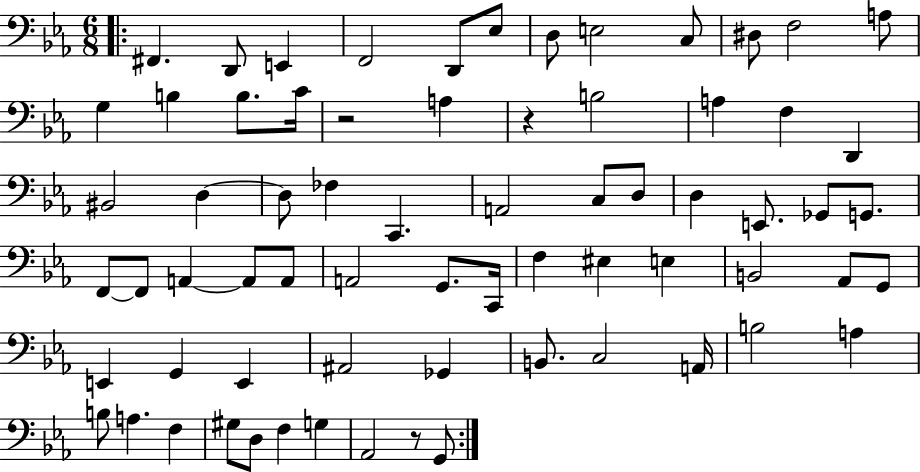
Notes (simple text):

F#2/q. D2/e E2/q F2/h D2/e Eb3/e D3/e E3/h C3/e D#3/e F3/h A3/e G3/q B3/q B3/e. C4/s R/h A3/q R/q B3/h A3/q F3/q D2/q B#2/h D3/q D3/e Fb3/q C2/q. A2/h C3/e D3/e D3/q E2/e. Gb2/e G2/e. F2/e F2/e A2/q A2/e A2/e A2/h G2/e. C2/s F3/q E#3/q E3/q B2/h Ab2/e G2/e E2/q G2/q E2/q A#2/h Gb2/q B2/e. C3/h A2/s B3/h A3/q B3/e A3/q. F3/q G#3/e D3/e F3/q G3/q Ab2/h R/e G2/e